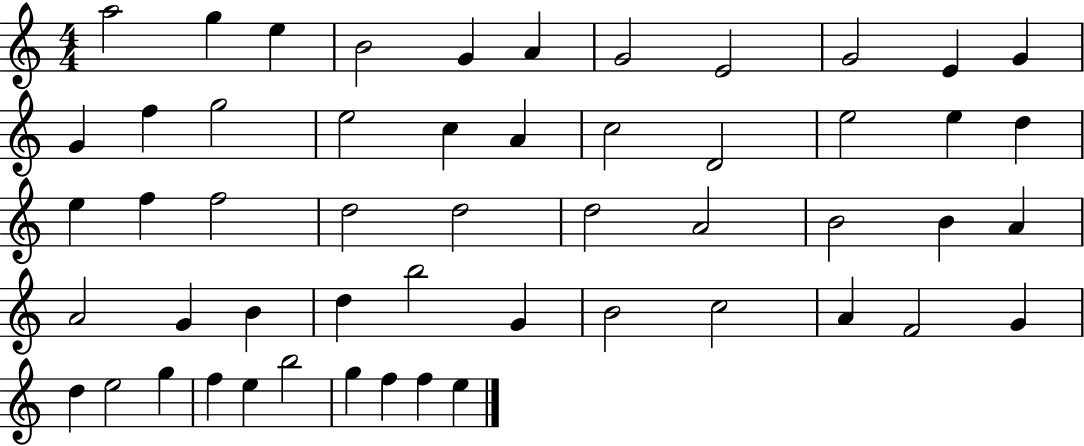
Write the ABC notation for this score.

X:1
T:
M:4/4
L:1/8
K:C
a4 g2 e2 | B4 G2 A2 | G4 E4 | G4 E2 G2 |
G2 f2 g4 | e4 c2 A2 | c4 D4 | e4 e2 d2 |
e2 f2 f4 | d4 d4 | d4 A4 | B4 B2 A2 |
A4 G2 B2 | d2 b4 G2 | B4 c4 | A2 F4 G2 |
d2 e4 g2 | f2 e2 b4 | g2 f2 f2 e2 |]